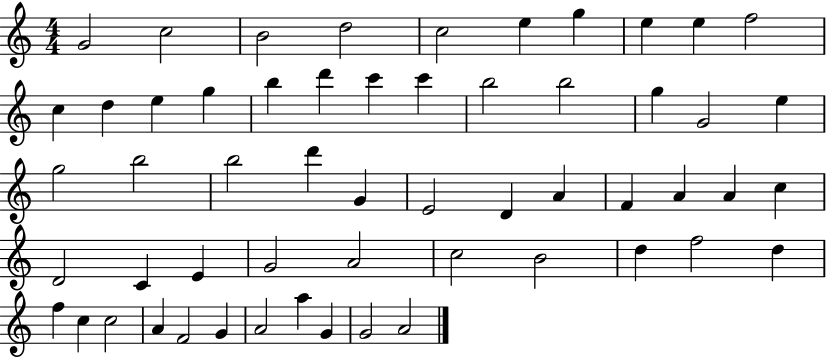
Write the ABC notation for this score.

X:1
T:
M:4/4
L:1/8
K:C
G4 c4 | B4 d4 | c4 e2 g2 | e2 e2 f4 |
c2 d2 e2 g2 | b2 d'2 c'2 c'2 | b4 b4 | g2 G4 e2 |
g4 b4 | b4 d'2 G2 | E4 D2 A2 | F2 A2 A2 c2 |
D4 C2 E2 | G4 A4 | c4 B4 | d2 f4 d2 |
f2 c2 c4 | A2 F4 G2 | A4 a2 G2 | G4 A4 |]